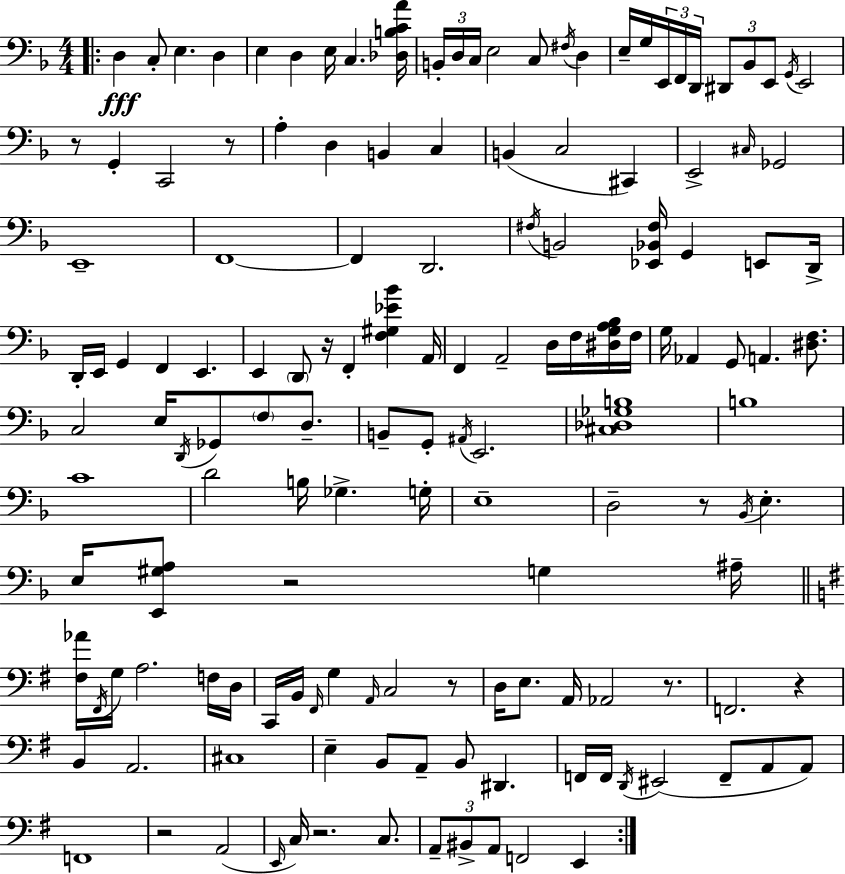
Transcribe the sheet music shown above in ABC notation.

X:1
T:
M:4/4
L:1/8
K:F clef=bass
|: !fff!D,2 .C, E,3 D,2 | E,2 D,2 E,/2 C,3 [_D,=B,CA]/2 | (3.=B,,/2 D,/2 C,/2 E,4 C, {/^F,/2} D,2 | !tenuto!E,/2 G,/2 (3E,,/2 F,,/2 D,,/2 (3^D,, B,, E,, {/G,,/2} E,,4 |
z .G,,2 C,,4 z | .A,2 D,2 =B,,2 C,2 | (=B,,2 C,4 ^C,,2) | !accent!E,,4 {^C,/2} _G,,4 |
!tenuto!E,,8 | F,,8- | F,,2 D,,6 | {/^F,/2} =B,,4 [_E,,_B,,^F,]/2 G,,2 =E,, !accent!D,,/2 |
.D,,/2 E,,/2 G,,2 F,,2 E,,3 | E,,2 D,, z/2 .F,,2 [F,^G,_EB]2 A,,/2 | F,,2 !tenuto!A,,4 D,/2 F,/2 [^D,G,A,B,]/2 F,/2 | G,/2 _A,,2 G,, =A,,3 [^D,F,]3/2 |
C,4 E,/2 {/D,,/2} _G,, F, !tenuto!D,3/2 | !tenuto!=B,, .G,, {/^A,,/2} E,,6 | [^C,_D,_G,=B,]8 | =B,8 |
C8 | D4 =B,/2 !accent!_G,3 .=G,/2 | !tenuto!E,8 | !tenuto!D,4 z {/B,,/2} .E,3 |
E,/2 [E,,^G,A,] z4 =G,2 !tenuto!^A,/2 ||
K:G clef=bass
[F,_A]/2 {/F,,/2} G,/2 =A,6 =F,/2 D,/2 | C,,/2 B,,/2 {F,,/2} G,2 {A,,/2} C,4 z | D,/2 E,3/2 A,,/2 _A,,4 z3/2 | =F,,6 z2 |
B,,2 A,,6 | ^C,8 | !tenuto!E,2 B,, !tenuto!A,, B,, ^D,,3 | =F,,/2 =F,,/2 {/D,,/2} (^E,,4 !tenuto!=F,, A,, A,,) |
=F,,8 | z4 (A,,4 | {E,,/2} C,/2) z6 C,3/2 | (3!tenuto!A,, !accent!^B,, A,, =F,,4 E,,2 :|